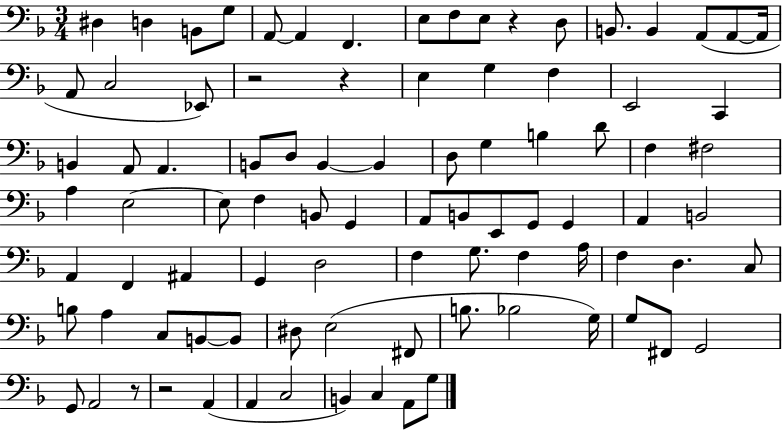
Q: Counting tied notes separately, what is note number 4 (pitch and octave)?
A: G3